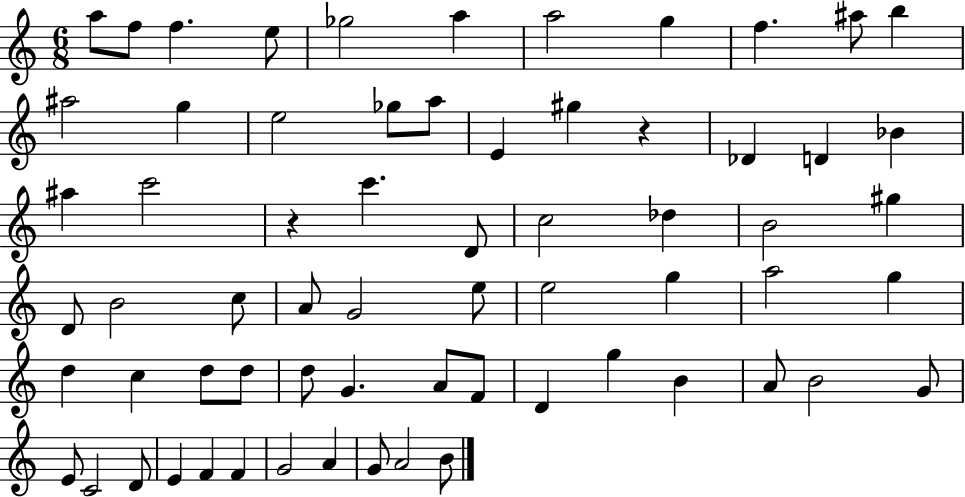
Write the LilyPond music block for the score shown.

{
  \clef treble
  \numericTimeSignature
  \time 6/8
  \key c \major
  a''8 f''8 f''4. e''8 | ges''2 a''4 | a''2 g''4 | f''4. ais''8 b''4 | \break ais''2 g''4 | e''2 ges''8 a''8 | e'4 gis''4 r4 | des'4 d'4 bes'4 | \break ais''4 c'''2 | r4 c'''4. d'8 | c''2 des''4 | b'2 gis''4 | \break d'8 b'2 c''8 | a'8 g'2 e''8 | e''2 g''4 | a''2 g''4 | \break d''4 c''4 d''8 d''8 | d''8 g'4. a'8 f'8 | d'4 g''4 b'4 | a'8 b'2 g'8 | \break e'8 c'2 d'8 | e'4 f'4 f'4 | g'2 a'4 | g'8 a'2 b'8 | \break \bar "|."
}